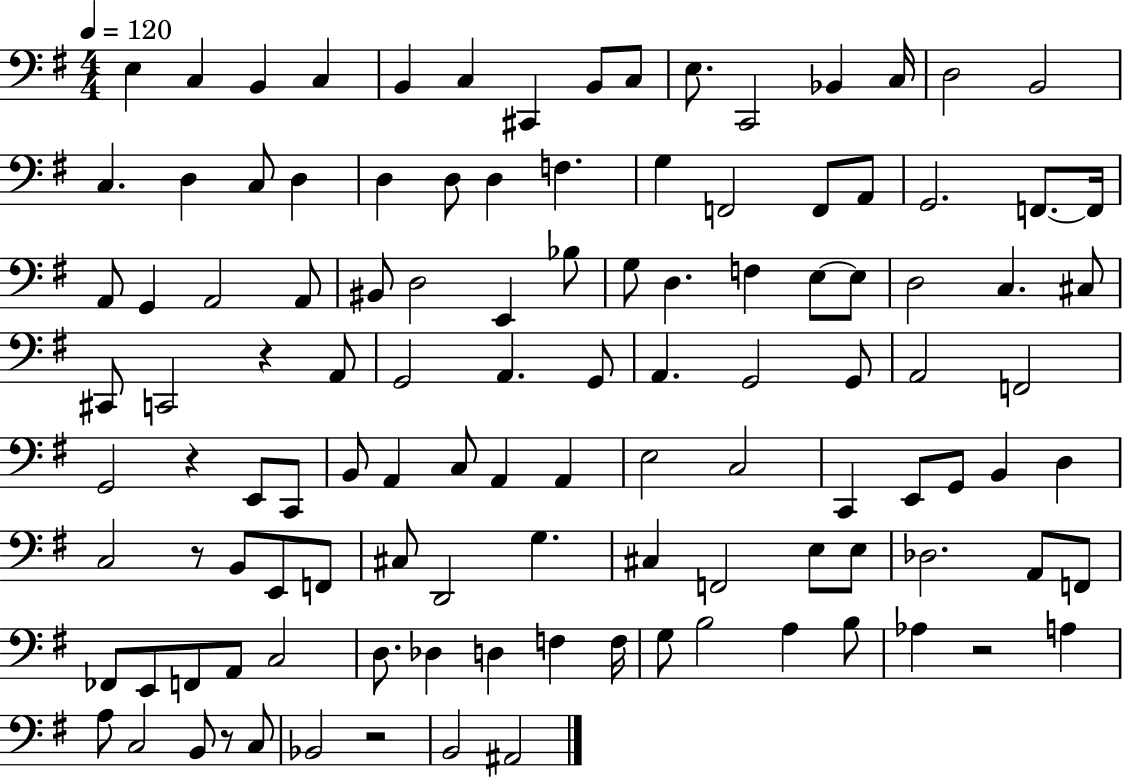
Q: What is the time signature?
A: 4/4